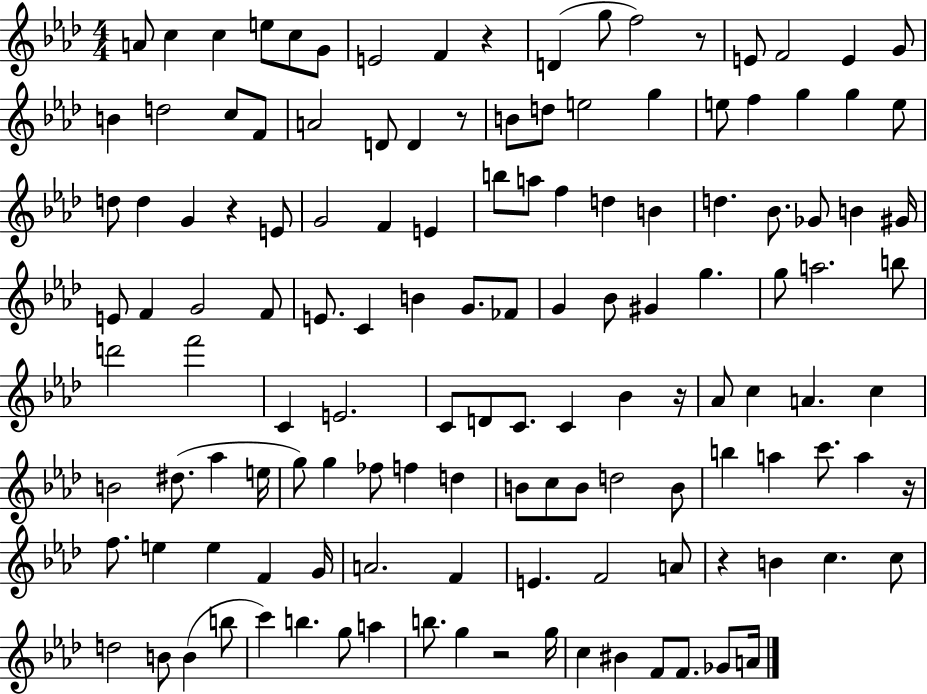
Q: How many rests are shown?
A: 8